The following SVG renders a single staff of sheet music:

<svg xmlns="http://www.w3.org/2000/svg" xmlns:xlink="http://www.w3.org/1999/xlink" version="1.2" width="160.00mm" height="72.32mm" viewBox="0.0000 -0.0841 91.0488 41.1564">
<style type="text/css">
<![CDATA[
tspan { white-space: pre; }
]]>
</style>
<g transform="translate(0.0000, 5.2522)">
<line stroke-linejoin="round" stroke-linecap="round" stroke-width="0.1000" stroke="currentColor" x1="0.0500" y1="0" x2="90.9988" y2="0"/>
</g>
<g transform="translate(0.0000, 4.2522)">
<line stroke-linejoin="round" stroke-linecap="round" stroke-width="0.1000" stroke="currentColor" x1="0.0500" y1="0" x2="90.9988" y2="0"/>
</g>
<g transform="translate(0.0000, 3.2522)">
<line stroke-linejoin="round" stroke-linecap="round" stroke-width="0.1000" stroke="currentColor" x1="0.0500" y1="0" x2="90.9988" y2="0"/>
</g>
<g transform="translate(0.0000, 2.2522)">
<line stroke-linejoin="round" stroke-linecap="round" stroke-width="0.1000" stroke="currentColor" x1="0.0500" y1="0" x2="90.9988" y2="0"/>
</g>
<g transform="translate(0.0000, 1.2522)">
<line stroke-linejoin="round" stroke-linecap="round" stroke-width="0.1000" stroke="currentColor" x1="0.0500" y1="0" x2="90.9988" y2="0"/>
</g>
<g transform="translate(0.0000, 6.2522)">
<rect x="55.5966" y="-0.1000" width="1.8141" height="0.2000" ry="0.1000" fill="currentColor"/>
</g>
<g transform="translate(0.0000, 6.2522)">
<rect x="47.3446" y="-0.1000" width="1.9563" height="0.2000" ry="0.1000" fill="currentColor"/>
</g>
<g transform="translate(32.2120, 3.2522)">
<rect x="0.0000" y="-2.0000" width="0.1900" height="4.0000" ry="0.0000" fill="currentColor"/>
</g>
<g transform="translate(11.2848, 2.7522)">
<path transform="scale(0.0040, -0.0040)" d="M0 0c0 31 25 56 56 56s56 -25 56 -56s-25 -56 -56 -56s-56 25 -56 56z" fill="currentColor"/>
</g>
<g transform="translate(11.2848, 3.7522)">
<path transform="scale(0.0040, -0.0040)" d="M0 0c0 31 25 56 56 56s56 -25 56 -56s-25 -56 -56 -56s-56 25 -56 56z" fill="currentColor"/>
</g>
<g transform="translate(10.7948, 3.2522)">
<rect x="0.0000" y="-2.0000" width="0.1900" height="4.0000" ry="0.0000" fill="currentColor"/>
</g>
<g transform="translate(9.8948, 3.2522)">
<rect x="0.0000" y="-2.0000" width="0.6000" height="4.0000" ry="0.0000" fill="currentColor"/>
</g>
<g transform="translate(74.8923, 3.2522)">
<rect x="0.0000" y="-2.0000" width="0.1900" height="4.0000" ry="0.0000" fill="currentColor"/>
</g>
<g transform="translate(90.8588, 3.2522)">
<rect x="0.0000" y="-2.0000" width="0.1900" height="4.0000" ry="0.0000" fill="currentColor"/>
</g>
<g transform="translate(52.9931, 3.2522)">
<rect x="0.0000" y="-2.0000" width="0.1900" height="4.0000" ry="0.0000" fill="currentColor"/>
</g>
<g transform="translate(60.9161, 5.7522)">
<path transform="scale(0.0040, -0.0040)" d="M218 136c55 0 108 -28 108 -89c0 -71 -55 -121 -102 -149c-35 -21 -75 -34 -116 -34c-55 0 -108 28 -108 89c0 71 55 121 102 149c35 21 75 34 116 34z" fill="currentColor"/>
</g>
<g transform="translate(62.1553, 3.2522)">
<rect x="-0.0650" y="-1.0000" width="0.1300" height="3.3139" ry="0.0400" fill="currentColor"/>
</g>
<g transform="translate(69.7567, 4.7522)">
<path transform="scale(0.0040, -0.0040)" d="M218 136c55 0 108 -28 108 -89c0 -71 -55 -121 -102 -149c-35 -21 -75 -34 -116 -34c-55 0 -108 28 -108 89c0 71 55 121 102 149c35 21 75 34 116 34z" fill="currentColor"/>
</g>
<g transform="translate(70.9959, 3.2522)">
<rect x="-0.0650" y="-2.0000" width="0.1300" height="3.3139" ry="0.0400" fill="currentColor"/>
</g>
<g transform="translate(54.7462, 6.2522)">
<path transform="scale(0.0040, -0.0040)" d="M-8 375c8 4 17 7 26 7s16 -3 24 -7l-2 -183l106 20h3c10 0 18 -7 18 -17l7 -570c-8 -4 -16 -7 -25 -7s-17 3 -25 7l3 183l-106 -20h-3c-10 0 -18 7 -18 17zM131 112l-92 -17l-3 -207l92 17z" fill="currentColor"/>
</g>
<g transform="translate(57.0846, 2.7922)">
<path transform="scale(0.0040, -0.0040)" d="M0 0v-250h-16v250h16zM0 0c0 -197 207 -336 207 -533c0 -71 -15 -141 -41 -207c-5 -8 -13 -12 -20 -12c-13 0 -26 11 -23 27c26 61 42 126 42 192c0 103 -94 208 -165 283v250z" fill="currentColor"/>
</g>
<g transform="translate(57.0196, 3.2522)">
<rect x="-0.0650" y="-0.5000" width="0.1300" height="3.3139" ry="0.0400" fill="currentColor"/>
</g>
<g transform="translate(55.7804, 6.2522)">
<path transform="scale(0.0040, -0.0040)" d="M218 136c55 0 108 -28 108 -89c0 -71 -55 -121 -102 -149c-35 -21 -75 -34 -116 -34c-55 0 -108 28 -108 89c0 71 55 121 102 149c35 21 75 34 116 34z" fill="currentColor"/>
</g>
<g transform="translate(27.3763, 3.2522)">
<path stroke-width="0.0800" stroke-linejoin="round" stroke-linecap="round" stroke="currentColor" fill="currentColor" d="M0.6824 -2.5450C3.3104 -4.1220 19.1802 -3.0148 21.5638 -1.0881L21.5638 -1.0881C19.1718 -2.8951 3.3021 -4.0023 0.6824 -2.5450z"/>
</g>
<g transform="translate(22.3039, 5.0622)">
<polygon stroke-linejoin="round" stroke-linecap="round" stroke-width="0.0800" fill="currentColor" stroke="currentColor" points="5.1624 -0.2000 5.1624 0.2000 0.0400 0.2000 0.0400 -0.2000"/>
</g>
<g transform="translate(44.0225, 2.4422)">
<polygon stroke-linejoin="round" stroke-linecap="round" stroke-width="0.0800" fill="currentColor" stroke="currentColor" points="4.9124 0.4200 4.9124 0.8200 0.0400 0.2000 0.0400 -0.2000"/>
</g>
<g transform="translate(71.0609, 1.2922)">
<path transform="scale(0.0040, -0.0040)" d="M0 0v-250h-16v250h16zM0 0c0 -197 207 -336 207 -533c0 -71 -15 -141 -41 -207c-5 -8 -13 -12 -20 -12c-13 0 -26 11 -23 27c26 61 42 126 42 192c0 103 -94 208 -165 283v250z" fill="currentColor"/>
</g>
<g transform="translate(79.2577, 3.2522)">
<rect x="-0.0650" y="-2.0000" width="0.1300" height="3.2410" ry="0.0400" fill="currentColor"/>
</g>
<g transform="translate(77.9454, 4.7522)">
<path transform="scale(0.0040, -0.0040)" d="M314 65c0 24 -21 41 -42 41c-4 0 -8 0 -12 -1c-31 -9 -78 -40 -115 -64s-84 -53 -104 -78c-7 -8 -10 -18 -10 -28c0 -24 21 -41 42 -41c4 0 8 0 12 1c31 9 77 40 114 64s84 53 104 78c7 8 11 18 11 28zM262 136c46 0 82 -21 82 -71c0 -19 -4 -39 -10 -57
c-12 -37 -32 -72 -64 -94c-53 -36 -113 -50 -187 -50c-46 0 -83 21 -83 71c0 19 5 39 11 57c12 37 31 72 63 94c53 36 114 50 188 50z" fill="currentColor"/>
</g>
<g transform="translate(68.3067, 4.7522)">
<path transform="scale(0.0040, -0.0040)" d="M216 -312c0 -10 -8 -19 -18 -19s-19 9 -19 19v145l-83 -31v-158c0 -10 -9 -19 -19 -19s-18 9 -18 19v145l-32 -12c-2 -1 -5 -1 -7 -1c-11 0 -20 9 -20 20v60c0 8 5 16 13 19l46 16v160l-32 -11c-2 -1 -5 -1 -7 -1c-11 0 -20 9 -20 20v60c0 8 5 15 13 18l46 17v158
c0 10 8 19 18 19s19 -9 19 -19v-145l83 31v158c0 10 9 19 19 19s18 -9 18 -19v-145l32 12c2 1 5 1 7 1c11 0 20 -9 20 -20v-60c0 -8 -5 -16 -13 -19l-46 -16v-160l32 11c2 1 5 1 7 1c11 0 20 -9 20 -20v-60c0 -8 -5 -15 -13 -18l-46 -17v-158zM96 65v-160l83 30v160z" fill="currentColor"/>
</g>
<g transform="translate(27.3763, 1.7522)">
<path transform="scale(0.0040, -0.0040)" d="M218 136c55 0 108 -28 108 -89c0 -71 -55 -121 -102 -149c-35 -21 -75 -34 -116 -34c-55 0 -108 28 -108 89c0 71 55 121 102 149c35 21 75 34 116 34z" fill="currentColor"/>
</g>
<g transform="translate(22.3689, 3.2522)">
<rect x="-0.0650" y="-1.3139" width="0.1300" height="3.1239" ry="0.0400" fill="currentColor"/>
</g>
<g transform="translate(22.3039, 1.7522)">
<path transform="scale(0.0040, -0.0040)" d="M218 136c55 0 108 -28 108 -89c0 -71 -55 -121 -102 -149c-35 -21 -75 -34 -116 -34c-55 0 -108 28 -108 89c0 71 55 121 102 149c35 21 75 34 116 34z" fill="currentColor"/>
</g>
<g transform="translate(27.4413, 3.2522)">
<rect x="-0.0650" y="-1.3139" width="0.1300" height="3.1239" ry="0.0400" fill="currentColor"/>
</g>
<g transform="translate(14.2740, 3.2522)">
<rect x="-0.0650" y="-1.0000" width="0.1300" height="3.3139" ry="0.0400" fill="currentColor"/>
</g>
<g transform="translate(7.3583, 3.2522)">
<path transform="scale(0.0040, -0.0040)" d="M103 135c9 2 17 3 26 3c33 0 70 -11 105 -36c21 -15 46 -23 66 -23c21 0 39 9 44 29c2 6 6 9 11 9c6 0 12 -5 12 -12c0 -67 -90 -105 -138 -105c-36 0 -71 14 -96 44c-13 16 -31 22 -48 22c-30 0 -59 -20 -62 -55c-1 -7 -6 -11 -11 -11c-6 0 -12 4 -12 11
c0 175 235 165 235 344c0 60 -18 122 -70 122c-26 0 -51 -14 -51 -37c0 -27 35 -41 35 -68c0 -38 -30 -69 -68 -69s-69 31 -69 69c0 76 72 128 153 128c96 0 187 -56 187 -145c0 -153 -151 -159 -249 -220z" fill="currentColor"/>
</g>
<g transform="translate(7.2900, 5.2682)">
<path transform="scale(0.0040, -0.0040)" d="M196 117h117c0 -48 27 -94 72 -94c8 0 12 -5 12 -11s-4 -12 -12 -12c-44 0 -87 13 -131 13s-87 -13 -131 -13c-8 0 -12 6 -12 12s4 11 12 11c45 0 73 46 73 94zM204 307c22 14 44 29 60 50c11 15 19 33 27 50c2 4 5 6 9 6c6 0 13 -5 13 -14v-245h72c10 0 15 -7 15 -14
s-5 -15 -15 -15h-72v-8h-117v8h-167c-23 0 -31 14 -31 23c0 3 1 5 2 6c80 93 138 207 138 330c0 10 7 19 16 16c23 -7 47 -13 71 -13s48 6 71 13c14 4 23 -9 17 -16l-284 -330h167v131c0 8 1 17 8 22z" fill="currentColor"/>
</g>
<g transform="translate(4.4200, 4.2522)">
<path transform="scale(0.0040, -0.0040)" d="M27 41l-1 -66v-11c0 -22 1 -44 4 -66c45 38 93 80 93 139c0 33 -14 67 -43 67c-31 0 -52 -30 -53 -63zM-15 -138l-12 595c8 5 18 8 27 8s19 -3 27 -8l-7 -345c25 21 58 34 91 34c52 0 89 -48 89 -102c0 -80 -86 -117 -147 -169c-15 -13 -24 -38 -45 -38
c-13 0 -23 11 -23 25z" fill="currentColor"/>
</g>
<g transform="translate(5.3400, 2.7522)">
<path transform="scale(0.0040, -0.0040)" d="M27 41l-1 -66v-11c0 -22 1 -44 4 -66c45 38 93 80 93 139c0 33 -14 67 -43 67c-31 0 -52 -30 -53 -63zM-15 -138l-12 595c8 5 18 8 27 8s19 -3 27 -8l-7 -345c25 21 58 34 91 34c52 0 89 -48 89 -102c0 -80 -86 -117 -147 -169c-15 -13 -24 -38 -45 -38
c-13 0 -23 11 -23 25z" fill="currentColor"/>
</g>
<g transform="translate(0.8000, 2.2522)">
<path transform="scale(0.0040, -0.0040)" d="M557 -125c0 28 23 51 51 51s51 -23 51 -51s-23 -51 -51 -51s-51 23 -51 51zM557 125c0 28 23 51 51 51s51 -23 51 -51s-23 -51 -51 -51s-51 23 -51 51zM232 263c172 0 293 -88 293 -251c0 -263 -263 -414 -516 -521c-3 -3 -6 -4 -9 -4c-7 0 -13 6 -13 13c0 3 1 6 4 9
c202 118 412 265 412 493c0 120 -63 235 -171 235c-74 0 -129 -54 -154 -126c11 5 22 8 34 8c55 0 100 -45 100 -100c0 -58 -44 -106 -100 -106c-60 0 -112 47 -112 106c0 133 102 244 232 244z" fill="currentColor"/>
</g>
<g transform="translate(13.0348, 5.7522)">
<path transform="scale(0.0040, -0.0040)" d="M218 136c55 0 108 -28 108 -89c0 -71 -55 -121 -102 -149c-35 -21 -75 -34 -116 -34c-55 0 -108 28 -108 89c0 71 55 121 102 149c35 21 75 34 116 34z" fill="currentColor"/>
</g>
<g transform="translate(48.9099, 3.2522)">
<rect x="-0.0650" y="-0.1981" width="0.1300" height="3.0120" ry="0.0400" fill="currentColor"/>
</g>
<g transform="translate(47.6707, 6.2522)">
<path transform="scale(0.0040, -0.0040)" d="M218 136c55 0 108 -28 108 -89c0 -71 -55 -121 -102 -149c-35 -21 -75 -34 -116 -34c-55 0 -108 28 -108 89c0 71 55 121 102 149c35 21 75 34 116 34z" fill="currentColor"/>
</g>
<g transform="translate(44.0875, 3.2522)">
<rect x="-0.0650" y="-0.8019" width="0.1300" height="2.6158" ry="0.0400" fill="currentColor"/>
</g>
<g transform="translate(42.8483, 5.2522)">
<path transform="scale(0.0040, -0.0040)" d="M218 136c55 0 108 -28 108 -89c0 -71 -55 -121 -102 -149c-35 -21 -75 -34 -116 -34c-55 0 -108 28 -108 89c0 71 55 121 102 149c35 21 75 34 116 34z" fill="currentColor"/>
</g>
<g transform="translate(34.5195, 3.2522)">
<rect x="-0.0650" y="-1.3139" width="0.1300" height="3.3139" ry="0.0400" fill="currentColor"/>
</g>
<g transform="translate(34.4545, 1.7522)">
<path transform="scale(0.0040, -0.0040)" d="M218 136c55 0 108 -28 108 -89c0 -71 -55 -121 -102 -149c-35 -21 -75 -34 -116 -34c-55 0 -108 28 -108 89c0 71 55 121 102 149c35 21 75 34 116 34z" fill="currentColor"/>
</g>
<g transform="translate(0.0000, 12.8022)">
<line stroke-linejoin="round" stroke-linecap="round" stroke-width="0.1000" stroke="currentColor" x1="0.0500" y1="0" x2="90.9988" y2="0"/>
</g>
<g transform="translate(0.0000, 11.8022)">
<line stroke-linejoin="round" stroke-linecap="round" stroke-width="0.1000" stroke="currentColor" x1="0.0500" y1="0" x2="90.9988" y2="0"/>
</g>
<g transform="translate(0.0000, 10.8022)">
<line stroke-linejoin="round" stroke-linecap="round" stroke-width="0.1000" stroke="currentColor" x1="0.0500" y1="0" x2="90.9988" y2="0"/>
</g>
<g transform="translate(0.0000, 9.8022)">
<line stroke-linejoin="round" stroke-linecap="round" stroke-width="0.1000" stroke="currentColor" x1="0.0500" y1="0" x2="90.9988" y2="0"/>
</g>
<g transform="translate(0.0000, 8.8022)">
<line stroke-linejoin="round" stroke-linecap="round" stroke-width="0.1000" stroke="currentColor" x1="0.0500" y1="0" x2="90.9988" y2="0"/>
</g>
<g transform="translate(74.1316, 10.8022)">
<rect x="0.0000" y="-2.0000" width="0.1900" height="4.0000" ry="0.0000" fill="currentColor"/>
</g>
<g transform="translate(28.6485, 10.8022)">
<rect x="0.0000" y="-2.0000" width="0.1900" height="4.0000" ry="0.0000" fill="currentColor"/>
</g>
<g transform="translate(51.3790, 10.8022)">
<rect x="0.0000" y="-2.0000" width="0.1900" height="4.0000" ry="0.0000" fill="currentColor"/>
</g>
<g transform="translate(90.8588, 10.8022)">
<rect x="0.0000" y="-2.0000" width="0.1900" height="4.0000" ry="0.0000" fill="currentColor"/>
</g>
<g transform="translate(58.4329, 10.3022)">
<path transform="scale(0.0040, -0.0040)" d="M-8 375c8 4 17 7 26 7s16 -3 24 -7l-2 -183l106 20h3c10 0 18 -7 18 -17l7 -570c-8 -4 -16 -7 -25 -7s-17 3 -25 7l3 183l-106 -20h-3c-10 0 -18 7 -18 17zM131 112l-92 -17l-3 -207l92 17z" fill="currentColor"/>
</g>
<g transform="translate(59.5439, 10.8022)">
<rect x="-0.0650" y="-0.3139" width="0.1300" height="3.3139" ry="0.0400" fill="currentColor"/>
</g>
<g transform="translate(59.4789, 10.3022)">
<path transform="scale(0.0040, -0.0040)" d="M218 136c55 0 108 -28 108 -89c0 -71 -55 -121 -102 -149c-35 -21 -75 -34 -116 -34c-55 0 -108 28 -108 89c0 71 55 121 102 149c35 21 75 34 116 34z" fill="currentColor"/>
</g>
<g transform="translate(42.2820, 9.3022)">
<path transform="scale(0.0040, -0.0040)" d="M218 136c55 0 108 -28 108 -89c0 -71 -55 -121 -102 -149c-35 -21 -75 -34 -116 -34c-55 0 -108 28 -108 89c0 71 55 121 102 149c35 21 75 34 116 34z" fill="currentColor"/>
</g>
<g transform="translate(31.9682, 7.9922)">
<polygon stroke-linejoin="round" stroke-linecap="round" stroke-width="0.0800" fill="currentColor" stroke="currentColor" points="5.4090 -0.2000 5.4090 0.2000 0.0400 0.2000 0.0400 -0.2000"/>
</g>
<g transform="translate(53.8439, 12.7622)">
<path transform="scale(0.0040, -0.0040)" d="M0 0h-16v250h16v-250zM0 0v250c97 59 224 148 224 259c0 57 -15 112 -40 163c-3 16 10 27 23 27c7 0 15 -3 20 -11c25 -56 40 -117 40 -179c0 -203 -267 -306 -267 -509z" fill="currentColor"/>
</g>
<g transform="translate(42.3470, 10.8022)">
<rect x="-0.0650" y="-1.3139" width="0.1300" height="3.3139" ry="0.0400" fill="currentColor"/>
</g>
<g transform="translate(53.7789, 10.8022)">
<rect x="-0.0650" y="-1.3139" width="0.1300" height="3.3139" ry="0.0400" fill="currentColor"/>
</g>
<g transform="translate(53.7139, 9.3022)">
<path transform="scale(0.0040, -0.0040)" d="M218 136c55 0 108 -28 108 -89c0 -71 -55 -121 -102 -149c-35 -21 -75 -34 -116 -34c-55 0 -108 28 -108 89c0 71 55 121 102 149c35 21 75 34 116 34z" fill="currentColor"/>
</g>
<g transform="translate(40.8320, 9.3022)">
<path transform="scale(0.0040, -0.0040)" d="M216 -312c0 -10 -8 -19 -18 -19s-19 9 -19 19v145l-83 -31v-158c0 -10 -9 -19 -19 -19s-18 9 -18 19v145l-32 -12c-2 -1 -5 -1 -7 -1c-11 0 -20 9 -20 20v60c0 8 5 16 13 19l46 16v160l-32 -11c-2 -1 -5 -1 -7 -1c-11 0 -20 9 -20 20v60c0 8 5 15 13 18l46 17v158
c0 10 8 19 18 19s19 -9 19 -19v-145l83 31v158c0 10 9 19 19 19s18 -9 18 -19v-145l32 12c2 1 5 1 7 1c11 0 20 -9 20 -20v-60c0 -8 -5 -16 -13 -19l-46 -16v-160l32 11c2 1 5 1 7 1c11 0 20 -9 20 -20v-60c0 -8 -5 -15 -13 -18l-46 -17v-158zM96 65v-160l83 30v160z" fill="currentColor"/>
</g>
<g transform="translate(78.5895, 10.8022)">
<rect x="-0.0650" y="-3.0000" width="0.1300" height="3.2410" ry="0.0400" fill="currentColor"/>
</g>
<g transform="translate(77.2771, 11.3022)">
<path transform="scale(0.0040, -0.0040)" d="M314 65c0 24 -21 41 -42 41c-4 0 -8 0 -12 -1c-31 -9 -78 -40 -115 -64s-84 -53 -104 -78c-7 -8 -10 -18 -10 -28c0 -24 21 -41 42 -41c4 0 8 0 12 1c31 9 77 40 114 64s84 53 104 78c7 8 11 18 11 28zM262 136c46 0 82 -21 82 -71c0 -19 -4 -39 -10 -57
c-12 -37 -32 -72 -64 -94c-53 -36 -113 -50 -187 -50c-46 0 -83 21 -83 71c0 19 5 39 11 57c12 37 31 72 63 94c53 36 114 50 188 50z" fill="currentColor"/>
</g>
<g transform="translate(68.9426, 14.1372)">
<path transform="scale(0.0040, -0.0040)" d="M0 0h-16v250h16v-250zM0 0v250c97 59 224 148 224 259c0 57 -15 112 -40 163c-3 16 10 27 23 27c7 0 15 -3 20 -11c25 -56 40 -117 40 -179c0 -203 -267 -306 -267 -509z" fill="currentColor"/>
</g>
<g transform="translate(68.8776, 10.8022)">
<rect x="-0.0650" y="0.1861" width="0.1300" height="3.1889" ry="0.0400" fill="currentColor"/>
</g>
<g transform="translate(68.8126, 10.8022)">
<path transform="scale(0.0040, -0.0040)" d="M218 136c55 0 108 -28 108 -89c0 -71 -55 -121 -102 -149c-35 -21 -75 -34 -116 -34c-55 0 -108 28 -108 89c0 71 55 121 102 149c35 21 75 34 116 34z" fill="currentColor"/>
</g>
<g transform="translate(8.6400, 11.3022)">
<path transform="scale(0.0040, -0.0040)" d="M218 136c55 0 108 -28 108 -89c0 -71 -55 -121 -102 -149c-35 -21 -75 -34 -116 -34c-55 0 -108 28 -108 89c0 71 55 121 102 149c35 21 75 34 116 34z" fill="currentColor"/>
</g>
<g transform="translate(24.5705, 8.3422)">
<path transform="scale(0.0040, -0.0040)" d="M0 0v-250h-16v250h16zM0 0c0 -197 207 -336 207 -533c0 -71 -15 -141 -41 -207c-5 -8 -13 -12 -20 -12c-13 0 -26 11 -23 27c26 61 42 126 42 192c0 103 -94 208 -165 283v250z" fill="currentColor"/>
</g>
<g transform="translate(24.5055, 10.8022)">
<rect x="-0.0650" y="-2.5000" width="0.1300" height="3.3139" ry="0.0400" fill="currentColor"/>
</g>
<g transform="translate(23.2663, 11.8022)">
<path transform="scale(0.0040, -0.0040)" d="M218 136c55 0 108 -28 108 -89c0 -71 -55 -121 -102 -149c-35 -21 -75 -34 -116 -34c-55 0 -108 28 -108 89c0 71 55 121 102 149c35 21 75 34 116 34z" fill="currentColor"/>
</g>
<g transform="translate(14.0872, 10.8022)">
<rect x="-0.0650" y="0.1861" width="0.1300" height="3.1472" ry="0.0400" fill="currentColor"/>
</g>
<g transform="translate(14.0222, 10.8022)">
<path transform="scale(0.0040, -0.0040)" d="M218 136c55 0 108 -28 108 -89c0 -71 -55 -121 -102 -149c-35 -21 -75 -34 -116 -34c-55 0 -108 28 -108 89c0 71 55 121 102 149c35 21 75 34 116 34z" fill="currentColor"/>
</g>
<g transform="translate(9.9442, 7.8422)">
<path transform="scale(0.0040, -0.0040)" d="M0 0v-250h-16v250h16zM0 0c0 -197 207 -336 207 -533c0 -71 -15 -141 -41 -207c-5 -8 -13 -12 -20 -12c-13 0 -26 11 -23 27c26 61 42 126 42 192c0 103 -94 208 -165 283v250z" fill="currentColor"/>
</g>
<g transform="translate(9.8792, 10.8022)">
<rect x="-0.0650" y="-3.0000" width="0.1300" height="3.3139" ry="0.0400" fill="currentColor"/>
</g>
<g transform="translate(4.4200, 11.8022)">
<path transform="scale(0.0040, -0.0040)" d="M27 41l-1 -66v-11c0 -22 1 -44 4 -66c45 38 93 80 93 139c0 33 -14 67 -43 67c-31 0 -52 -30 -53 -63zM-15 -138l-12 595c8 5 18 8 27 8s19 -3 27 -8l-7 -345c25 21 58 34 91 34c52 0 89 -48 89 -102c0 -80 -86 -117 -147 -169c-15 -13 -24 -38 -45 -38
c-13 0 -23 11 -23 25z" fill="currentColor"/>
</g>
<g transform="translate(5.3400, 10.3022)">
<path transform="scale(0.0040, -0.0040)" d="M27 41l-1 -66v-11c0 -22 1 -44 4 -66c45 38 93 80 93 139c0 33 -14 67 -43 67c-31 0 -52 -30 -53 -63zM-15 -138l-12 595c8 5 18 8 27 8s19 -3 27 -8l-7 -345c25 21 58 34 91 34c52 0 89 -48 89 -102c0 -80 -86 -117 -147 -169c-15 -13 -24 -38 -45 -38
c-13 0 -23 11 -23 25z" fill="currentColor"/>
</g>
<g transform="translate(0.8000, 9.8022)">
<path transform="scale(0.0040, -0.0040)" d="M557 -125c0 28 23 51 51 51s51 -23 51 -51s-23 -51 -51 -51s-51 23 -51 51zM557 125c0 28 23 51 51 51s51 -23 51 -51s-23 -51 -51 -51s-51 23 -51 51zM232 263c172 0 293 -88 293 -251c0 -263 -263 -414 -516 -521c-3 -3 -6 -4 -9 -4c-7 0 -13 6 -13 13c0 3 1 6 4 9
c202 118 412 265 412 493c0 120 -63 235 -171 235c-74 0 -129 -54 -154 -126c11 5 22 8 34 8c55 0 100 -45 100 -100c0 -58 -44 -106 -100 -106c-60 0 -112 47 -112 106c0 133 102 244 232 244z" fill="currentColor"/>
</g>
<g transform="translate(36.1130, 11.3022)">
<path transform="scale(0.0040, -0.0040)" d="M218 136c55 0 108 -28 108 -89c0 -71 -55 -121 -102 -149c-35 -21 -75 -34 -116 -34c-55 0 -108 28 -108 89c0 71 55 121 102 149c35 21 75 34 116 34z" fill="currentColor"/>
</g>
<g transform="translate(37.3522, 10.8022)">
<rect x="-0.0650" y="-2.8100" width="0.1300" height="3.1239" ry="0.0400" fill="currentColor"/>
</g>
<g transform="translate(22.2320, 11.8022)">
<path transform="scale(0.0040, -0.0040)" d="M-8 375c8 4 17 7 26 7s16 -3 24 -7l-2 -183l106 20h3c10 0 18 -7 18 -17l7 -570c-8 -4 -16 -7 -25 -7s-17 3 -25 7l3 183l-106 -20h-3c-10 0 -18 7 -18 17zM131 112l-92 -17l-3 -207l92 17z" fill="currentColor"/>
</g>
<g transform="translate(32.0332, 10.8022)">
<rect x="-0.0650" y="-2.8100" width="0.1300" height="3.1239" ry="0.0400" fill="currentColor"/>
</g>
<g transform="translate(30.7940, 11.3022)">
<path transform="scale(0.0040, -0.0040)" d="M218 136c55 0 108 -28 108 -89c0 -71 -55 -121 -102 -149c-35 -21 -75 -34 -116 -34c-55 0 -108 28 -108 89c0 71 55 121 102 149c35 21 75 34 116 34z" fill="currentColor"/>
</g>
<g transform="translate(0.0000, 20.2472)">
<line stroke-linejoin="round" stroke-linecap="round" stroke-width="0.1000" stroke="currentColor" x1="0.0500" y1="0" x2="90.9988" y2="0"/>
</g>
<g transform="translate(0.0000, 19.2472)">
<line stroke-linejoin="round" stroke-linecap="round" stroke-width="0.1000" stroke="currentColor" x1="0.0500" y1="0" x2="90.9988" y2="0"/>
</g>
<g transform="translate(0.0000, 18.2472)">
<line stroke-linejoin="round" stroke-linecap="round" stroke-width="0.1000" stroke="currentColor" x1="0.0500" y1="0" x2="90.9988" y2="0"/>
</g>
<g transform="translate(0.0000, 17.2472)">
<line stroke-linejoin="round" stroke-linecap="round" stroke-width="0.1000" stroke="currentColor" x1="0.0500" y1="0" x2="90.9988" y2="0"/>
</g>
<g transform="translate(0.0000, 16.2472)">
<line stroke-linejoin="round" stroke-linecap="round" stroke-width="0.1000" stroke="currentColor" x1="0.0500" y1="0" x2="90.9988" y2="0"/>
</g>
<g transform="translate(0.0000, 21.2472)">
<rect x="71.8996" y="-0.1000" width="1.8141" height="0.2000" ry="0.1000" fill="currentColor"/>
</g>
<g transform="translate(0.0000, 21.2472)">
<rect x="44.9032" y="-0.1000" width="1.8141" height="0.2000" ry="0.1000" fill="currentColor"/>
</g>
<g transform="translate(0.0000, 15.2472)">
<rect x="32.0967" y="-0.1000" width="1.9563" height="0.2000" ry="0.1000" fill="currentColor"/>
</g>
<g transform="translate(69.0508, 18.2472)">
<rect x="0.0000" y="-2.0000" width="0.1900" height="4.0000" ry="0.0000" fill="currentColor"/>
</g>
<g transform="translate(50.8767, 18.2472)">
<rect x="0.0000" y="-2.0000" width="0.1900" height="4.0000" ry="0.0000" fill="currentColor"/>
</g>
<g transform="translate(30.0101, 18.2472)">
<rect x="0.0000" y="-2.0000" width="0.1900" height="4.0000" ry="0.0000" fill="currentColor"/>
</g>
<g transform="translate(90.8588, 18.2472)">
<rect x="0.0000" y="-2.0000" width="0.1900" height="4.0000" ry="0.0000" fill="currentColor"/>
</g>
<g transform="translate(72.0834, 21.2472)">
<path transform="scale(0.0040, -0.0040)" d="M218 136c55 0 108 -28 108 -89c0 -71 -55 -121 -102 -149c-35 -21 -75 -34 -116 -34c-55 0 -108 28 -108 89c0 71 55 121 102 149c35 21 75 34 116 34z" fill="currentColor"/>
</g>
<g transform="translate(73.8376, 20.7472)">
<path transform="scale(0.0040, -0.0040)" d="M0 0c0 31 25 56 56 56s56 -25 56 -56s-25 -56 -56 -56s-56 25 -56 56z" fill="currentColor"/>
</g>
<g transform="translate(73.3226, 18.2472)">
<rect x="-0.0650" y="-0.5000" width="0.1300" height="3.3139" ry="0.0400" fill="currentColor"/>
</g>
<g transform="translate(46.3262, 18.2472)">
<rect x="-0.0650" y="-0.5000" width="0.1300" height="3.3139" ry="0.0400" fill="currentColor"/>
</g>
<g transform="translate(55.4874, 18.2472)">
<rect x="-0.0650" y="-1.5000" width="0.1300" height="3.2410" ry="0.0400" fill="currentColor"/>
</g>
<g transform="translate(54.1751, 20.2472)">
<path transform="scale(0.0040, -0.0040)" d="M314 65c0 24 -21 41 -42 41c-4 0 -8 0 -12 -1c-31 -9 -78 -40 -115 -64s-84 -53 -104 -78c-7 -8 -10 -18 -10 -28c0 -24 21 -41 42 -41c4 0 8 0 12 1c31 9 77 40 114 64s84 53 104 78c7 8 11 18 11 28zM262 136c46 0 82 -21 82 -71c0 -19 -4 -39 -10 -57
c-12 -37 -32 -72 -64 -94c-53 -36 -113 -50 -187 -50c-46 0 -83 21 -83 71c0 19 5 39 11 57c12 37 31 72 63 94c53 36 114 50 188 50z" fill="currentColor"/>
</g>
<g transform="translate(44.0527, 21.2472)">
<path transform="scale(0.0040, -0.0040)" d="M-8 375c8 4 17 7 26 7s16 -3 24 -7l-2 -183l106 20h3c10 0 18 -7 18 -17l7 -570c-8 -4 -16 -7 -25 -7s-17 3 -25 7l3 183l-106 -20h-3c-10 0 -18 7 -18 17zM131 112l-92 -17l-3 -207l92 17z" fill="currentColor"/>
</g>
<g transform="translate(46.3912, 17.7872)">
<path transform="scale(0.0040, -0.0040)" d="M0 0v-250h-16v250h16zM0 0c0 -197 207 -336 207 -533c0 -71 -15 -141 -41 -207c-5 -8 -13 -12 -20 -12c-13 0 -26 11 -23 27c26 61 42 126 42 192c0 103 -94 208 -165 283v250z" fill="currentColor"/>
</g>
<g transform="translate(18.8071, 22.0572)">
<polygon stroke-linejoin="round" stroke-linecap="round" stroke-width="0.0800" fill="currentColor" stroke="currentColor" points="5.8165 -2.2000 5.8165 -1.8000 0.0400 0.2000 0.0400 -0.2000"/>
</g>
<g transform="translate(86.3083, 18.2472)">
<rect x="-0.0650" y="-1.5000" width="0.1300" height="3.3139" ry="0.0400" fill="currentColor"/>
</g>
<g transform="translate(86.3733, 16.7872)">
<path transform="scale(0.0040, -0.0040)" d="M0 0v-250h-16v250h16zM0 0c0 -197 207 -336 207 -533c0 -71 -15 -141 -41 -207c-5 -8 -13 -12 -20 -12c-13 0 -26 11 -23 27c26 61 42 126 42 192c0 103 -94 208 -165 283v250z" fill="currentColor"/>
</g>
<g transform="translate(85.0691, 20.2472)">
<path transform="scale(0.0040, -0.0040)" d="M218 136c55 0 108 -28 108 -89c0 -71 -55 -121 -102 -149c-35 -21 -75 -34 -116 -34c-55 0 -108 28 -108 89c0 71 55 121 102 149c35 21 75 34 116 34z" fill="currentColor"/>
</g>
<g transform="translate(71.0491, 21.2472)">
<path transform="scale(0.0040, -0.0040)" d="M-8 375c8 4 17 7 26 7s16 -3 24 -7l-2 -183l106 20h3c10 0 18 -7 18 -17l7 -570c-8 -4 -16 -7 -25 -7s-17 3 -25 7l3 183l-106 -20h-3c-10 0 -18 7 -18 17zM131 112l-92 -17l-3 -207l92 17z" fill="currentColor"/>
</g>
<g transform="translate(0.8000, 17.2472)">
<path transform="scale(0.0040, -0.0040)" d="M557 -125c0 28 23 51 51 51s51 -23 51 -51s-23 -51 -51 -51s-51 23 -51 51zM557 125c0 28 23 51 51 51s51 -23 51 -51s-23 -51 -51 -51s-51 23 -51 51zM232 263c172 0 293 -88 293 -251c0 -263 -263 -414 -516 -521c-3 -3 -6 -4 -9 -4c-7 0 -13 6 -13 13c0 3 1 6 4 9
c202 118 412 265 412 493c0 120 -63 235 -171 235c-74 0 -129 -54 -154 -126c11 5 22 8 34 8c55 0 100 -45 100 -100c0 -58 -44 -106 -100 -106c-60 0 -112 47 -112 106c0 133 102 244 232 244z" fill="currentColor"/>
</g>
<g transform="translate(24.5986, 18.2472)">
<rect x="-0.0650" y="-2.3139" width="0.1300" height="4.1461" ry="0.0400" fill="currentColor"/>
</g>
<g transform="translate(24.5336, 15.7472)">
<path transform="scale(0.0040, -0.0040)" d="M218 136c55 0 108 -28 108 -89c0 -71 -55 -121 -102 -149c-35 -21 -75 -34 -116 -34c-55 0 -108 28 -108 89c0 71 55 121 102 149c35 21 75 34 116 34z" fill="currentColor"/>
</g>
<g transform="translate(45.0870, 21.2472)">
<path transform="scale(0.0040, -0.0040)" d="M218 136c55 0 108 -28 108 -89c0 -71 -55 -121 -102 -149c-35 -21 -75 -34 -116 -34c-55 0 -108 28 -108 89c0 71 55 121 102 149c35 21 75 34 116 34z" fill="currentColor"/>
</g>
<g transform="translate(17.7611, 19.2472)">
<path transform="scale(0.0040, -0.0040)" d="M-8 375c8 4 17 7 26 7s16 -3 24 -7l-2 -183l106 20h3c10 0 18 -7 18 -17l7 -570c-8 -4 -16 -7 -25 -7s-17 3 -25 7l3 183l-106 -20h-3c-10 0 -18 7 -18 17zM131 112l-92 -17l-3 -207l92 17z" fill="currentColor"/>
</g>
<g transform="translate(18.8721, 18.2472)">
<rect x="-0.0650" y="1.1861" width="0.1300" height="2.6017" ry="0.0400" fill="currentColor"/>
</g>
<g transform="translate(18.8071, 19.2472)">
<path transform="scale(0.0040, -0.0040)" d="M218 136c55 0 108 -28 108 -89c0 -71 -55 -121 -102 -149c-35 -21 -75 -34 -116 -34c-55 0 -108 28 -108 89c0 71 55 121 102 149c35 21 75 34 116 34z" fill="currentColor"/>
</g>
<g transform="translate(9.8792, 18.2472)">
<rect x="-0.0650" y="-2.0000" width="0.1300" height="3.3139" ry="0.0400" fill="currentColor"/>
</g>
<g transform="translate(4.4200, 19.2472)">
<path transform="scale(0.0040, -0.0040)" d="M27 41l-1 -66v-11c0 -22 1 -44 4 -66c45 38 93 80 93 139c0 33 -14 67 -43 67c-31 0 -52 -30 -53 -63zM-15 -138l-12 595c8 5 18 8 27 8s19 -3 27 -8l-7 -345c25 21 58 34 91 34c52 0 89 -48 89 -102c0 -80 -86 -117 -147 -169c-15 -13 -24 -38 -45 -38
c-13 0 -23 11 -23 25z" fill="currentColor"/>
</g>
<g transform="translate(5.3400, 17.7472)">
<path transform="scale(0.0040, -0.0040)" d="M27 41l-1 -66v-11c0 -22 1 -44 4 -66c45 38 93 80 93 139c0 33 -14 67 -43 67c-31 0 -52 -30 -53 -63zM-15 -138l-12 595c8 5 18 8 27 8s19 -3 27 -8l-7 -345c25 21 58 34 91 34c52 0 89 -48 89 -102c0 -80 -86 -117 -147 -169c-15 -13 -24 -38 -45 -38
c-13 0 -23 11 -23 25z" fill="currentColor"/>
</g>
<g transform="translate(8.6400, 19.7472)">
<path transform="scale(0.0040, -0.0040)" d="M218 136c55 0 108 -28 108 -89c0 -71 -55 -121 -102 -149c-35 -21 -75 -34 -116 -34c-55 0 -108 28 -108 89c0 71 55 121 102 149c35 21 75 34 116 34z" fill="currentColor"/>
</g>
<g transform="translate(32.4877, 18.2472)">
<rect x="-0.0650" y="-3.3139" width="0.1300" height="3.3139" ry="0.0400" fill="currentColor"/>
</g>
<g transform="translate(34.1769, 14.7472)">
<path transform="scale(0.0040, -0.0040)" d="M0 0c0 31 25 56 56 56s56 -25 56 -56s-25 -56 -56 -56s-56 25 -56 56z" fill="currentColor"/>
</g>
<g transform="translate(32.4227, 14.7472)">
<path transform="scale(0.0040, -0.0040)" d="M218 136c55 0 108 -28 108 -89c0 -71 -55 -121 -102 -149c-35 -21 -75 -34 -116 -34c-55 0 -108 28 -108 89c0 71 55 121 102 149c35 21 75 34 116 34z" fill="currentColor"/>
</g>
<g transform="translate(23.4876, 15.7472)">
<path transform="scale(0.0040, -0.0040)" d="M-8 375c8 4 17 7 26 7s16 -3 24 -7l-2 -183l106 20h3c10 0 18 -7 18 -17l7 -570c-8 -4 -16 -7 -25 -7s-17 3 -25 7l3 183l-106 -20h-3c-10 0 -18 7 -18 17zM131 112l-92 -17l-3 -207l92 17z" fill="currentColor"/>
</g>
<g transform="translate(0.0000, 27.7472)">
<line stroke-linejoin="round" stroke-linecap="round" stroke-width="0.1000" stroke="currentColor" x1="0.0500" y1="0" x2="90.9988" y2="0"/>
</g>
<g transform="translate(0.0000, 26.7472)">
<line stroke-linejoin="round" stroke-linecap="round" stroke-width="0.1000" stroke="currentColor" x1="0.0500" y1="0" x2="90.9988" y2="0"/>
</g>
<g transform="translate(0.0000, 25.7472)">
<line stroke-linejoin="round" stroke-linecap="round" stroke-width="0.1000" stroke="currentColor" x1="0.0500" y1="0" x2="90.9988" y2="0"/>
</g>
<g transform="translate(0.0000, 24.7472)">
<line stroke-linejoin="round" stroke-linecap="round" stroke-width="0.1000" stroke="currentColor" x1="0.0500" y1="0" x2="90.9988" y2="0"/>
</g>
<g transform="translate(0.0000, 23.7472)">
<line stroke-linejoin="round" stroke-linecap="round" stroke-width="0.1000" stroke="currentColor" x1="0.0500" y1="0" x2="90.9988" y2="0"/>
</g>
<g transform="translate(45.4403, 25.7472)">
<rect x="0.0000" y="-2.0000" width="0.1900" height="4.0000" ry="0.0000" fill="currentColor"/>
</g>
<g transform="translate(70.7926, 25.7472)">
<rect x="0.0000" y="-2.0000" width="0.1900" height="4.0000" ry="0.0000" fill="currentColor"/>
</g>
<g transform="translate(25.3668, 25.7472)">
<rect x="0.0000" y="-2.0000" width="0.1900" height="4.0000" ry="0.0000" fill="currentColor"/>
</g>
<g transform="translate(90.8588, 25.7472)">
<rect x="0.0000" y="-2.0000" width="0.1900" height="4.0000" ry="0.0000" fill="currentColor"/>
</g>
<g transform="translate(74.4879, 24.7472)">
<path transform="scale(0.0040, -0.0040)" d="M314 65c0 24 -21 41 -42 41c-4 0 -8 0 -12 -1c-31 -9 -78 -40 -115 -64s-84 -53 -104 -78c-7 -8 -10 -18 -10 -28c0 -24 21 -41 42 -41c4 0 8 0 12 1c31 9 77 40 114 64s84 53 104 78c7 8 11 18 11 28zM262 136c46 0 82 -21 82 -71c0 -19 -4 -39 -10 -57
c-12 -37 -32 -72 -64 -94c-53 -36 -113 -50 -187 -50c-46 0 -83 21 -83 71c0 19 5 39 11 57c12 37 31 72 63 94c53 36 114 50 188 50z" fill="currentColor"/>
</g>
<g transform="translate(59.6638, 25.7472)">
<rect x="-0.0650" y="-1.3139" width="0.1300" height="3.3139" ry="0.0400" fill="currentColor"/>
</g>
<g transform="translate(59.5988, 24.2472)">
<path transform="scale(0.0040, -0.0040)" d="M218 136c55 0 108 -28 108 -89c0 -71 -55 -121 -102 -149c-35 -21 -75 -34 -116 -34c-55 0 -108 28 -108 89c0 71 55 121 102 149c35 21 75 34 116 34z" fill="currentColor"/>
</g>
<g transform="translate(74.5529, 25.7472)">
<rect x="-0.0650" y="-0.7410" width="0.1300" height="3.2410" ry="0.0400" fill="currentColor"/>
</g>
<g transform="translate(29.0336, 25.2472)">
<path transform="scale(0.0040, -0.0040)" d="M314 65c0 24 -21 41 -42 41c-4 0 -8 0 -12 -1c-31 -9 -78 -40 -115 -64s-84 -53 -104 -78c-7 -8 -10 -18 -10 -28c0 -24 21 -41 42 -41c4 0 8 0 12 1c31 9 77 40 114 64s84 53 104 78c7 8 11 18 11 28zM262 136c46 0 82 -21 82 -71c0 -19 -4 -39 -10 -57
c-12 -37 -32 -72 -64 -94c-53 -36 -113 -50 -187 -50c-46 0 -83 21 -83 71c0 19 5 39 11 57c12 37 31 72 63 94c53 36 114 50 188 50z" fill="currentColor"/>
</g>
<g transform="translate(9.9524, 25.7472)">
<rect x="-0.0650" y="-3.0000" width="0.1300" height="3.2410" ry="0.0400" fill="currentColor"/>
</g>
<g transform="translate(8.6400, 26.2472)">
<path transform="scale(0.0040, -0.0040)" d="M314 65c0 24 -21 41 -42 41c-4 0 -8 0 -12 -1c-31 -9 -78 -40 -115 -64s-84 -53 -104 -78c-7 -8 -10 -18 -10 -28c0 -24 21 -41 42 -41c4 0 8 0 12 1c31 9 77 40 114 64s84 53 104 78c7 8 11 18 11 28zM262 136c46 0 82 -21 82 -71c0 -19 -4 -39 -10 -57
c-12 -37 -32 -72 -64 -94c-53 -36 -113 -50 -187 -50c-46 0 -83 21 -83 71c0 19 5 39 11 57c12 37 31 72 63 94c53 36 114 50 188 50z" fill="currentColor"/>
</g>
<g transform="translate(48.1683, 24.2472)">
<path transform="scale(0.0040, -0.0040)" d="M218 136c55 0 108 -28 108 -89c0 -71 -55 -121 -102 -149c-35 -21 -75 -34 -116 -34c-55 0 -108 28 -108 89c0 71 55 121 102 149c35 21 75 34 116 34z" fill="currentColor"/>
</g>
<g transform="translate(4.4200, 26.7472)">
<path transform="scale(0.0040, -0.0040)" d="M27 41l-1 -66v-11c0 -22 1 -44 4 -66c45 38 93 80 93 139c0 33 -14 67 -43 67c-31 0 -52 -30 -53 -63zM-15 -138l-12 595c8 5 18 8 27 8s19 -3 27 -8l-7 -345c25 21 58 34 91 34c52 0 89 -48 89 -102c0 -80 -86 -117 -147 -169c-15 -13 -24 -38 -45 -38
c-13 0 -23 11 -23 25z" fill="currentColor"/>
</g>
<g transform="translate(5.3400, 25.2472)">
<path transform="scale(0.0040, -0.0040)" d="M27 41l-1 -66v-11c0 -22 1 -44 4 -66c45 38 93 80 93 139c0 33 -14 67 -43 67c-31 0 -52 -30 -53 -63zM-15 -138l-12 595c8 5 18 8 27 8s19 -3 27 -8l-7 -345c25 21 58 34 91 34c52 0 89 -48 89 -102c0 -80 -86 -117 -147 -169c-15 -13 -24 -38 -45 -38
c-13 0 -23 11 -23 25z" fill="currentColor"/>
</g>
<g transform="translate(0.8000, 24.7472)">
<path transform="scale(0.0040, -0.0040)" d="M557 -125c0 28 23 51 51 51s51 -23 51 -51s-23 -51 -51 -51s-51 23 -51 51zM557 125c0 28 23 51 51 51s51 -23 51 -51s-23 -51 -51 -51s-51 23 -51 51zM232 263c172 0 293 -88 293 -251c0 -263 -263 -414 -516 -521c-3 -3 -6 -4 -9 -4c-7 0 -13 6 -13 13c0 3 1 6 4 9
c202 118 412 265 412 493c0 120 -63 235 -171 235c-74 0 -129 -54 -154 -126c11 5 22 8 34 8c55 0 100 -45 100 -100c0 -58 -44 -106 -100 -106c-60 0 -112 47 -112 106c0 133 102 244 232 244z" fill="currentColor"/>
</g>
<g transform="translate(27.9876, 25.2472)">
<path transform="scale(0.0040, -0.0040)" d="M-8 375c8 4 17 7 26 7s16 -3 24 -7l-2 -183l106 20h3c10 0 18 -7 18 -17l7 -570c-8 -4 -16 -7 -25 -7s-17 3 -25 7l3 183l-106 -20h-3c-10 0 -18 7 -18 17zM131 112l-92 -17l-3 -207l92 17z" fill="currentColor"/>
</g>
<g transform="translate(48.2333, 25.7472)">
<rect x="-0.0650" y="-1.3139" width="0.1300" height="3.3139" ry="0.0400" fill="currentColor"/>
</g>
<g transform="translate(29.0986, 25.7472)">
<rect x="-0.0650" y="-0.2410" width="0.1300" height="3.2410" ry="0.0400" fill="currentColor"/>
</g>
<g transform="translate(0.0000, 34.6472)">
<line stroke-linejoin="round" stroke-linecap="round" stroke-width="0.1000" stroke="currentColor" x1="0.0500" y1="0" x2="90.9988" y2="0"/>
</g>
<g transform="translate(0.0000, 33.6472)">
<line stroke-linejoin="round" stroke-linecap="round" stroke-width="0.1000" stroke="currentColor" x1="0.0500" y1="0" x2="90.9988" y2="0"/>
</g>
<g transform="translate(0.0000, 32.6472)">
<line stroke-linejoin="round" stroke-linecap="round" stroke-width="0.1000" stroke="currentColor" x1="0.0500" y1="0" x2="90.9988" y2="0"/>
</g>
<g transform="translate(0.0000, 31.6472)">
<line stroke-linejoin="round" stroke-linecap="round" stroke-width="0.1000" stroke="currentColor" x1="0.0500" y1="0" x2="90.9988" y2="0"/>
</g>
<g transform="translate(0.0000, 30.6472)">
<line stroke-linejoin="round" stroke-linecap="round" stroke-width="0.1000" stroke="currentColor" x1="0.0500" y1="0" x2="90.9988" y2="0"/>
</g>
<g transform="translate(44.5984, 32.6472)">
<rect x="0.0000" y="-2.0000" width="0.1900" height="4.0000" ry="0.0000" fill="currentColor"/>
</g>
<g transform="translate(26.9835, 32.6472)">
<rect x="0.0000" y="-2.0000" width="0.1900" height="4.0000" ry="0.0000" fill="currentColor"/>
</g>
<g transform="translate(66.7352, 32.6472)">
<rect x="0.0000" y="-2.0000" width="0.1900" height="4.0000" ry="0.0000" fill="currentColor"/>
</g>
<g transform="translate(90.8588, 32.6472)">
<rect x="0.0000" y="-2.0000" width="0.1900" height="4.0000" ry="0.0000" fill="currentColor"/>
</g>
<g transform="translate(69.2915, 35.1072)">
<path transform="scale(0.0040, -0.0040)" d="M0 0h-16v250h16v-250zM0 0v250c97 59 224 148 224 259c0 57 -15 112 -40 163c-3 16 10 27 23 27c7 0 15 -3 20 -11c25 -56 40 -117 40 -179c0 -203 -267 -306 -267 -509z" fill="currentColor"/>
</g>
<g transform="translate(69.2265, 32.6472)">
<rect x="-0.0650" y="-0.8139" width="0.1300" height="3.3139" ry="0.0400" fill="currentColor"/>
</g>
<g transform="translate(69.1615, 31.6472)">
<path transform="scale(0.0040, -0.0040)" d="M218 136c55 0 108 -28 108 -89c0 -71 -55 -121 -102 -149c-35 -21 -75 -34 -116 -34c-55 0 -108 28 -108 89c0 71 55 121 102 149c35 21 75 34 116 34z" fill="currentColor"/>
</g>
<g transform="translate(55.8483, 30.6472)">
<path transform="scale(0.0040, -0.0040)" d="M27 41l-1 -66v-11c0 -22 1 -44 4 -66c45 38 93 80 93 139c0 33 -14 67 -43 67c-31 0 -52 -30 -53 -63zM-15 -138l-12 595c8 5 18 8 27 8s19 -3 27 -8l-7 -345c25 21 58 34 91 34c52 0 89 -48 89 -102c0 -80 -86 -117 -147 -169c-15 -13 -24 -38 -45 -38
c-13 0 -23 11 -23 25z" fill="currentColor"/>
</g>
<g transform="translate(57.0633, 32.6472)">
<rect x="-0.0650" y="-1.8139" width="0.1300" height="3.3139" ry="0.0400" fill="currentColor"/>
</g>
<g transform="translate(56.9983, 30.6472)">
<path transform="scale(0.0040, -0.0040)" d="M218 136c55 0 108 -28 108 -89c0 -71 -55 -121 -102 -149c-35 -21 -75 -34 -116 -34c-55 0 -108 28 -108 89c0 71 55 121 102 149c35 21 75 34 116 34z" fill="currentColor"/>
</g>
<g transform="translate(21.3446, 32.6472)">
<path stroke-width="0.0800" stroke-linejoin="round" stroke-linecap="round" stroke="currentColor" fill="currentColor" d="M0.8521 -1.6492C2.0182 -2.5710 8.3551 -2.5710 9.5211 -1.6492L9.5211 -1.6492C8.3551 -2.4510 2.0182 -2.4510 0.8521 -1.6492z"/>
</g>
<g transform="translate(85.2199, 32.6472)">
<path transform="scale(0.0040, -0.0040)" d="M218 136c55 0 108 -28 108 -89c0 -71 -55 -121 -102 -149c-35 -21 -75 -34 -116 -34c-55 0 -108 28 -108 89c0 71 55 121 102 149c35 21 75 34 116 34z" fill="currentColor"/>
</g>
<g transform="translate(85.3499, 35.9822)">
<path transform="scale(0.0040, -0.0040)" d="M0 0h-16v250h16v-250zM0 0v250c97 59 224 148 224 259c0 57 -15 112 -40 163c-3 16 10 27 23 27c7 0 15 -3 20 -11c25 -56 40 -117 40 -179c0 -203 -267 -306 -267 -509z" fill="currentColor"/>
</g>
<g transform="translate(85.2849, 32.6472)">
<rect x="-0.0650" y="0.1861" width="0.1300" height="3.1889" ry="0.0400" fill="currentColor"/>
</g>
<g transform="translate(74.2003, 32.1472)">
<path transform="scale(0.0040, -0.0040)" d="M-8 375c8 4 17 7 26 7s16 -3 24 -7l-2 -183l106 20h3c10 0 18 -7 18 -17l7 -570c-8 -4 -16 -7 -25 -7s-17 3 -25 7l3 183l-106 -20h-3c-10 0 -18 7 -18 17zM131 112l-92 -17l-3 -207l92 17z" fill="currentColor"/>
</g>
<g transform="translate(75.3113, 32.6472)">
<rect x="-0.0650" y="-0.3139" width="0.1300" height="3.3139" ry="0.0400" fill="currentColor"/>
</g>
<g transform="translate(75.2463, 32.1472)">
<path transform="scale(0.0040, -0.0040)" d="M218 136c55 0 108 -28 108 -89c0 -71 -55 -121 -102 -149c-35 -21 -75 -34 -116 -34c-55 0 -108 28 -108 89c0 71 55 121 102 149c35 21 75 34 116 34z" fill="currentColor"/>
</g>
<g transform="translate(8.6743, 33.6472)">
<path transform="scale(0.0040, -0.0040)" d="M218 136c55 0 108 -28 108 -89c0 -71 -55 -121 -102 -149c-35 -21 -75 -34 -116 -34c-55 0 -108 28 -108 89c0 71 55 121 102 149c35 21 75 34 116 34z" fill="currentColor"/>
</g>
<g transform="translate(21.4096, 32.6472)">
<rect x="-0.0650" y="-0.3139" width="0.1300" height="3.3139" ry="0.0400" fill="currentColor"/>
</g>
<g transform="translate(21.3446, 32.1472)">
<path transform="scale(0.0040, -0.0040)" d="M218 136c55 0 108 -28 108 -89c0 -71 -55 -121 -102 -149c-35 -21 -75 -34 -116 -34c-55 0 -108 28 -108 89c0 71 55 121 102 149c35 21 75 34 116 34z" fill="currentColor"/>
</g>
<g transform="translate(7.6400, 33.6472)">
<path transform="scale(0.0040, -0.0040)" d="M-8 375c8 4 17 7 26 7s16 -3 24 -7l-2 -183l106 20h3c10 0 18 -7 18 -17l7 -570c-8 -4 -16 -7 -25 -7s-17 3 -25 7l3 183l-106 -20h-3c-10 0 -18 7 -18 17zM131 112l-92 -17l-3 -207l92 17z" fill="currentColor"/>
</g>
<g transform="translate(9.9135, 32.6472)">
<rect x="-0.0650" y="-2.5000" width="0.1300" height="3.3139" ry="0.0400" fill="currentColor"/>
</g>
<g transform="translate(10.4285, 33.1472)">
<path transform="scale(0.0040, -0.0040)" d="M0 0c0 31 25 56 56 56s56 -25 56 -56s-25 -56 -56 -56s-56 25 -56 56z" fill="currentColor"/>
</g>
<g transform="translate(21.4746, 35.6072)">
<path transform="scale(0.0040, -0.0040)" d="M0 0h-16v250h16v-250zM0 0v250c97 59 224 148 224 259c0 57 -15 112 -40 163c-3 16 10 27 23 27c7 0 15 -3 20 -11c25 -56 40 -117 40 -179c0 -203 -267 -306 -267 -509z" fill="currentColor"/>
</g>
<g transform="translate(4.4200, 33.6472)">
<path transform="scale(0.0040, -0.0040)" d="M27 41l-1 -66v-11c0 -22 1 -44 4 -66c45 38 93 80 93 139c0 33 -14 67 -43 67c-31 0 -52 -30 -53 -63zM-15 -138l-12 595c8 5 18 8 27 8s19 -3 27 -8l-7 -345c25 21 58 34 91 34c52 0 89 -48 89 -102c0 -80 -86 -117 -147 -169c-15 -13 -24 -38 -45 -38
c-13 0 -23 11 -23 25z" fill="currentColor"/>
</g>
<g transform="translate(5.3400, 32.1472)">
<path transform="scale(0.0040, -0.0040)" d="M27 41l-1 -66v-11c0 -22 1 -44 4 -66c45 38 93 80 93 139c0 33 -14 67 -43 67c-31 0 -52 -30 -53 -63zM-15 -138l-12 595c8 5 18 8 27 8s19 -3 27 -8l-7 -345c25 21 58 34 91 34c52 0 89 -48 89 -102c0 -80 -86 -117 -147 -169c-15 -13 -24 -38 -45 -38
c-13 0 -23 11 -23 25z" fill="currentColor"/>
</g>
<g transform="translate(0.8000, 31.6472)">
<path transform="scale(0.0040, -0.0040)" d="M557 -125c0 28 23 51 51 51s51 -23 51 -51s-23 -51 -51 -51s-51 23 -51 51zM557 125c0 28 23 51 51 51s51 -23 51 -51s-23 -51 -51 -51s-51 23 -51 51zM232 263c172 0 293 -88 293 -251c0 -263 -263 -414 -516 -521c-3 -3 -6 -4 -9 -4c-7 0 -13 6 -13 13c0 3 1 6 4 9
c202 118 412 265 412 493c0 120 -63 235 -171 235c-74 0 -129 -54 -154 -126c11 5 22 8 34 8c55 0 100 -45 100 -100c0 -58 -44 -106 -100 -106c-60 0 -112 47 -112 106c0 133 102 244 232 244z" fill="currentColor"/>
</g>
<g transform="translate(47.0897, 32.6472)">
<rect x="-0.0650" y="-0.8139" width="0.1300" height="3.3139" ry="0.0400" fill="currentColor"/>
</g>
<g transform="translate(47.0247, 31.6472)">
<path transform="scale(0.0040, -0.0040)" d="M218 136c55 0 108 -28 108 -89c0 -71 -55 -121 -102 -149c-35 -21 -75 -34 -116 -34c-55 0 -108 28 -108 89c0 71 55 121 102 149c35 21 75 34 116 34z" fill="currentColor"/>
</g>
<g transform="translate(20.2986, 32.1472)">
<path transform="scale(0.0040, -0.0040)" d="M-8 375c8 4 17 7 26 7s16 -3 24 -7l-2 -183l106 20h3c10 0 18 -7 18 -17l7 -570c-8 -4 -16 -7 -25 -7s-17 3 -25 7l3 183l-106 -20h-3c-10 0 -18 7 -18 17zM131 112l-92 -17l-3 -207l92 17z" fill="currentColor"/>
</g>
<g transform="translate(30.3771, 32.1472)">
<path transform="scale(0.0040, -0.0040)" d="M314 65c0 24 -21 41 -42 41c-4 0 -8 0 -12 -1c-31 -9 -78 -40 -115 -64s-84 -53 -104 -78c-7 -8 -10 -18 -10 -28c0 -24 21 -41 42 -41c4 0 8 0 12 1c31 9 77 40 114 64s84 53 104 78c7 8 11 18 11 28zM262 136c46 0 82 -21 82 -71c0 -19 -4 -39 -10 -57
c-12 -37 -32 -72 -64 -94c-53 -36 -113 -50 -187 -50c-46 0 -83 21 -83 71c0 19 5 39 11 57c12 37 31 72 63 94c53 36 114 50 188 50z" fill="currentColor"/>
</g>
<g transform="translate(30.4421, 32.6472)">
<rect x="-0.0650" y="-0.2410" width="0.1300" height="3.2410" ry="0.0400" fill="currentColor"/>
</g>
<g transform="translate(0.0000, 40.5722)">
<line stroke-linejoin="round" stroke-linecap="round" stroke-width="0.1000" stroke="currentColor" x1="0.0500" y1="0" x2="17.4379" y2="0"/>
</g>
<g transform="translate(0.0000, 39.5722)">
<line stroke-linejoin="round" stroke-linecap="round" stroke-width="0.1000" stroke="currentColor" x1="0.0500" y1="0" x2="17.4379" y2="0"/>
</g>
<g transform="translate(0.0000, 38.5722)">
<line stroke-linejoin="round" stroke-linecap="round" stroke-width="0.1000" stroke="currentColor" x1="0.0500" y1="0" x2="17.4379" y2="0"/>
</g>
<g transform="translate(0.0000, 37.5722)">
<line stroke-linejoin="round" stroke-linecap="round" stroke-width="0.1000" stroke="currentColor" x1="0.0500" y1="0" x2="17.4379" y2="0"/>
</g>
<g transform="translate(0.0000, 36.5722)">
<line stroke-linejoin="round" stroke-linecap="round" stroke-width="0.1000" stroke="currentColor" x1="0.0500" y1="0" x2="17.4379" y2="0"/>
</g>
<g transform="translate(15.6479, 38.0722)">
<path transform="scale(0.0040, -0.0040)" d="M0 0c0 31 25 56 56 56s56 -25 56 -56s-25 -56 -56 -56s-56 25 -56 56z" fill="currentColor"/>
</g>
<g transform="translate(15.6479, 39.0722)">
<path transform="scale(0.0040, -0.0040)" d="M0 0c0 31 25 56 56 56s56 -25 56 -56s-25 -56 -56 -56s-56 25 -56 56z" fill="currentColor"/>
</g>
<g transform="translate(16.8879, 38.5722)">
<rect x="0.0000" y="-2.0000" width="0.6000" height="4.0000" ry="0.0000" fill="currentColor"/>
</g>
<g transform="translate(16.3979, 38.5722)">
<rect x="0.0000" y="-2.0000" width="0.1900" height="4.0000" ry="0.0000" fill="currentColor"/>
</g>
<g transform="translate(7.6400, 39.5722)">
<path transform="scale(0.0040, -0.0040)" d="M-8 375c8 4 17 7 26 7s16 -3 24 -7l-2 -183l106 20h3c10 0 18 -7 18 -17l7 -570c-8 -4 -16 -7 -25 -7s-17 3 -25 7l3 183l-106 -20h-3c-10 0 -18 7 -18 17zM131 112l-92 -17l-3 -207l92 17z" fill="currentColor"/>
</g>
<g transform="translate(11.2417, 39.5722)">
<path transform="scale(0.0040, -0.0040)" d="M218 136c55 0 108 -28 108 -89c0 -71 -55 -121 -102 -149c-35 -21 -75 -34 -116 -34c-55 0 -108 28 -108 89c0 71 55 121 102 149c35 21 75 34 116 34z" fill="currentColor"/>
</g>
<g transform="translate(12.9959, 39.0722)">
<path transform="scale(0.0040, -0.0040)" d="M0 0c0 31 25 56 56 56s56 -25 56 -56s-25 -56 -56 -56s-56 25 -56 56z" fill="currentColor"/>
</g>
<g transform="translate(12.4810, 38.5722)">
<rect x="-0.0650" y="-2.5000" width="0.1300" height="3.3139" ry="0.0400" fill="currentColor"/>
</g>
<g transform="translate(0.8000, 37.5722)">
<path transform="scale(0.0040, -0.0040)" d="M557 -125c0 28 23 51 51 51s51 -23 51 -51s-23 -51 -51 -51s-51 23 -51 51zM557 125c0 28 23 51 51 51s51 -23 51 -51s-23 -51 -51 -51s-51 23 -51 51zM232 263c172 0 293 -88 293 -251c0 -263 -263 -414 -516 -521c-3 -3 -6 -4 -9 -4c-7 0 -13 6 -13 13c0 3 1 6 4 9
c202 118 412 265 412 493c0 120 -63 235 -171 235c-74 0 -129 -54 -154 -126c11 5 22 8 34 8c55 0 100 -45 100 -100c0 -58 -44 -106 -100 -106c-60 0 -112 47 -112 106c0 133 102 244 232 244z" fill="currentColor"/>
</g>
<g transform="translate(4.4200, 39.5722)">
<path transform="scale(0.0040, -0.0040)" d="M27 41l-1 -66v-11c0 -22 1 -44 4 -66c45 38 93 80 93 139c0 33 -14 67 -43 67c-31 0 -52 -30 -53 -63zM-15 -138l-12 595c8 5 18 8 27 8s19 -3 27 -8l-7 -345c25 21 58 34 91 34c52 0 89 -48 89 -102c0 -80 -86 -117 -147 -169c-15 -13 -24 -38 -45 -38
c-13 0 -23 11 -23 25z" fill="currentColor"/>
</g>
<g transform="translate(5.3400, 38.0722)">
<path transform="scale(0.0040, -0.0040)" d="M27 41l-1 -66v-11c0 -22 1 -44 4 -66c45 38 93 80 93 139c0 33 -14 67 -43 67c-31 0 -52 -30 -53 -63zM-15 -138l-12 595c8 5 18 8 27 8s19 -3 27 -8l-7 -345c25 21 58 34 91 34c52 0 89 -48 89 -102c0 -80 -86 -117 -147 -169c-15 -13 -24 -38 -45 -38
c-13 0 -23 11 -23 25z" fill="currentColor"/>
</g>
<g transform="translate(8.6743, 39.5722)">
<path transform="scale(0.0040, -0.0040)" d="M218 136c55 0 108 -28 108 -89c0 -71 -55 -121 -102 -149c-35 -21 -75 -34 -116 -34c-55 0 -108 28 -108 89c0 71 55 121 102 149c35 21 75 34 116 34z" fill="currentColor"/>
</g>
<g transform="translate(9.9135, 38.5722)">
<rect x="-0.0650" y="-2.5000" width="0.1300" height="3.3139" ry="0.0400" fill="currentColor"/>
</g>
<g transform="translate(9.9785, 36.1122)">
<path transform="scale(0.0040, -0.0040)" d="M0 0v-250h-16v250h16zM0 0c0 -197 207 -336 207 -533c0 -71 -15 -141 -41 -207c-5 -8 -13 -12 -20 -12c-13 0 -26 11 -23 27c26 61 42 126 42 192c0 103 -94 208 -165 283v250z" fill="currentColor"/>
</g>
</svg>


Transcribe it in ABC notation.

X:1
T:
M:2/4
L:1/8
K:Bb clef=bass
|: F,,2 G, (G, | G,2 G,, E,,) | =E,, F,,2 ^A,, | A,,4 |
C, D,2 =B,, | C, C, ^G,2 | G, =E,2 D, | C,4 |
A,,2 =B,, =B, | D3 =E,, | G,,4 | =E,,3 G,, |
C,4 | =E,4 | G,2 G,2 | F,4 |
=B,,3 =E,- | =E,4 | F,2 _A,2 | F, =E,2 D, |
=B,, =B,,3 :|